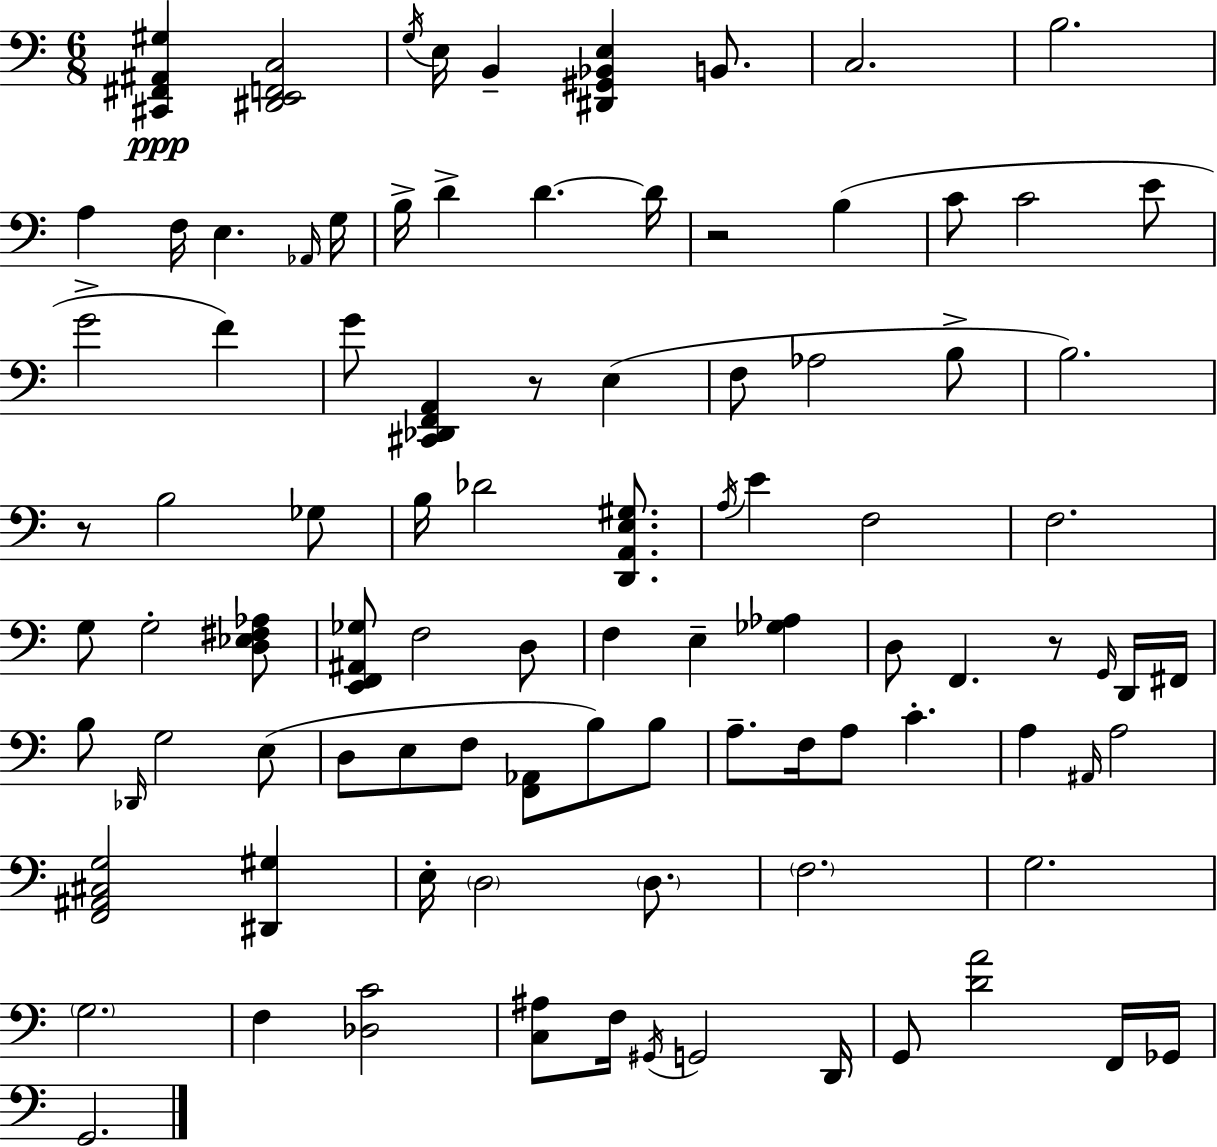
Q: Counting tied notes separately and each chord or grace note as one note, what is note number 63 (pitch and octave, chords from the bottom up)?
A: B3